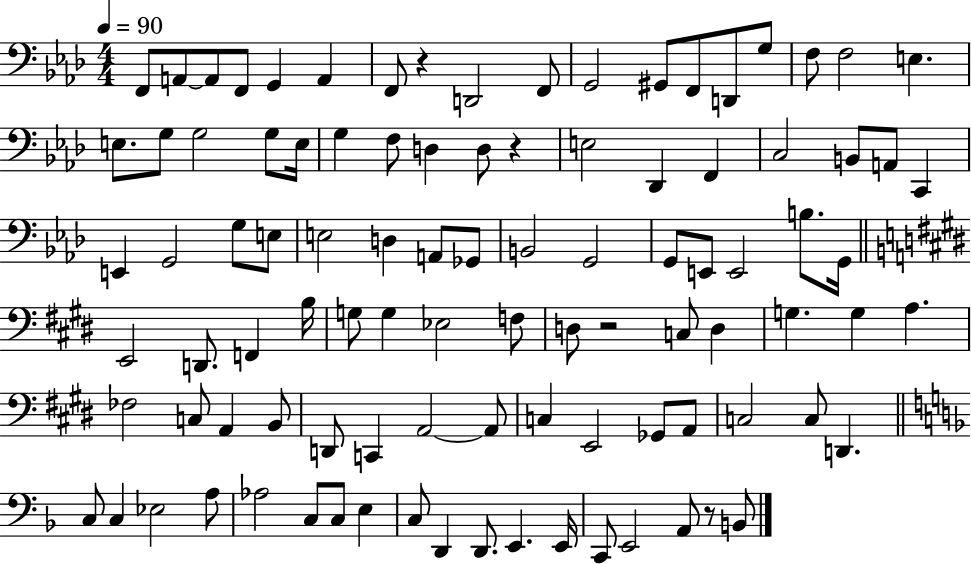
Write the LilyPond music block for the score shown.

{
  \clef bass
  \numericTimeSignature
  \time 4/4
  \key aes \major
  \tempo 4 = 90
  f,8 a,8~ a,8 f,8 g,4 a,4 | f,8 r4 d,2 f,8 | g,2 gis,8 f,8 d,8 g8 | f8 f2 e4. | \break e8. g8 g2 g8 e16 | g4 f8 d4 d8 r4 | e2 des,4 f,4 | c2 b,8 a,8 c,4 | \break e,4 g,2 g8 e8 | e2 d4 a,8 ges,8 | b,2 g,2 | g,8 e,8 e,2 b8. g,16 | \break \bar "||" \break \key e \major e,2 d,8. f,4 b16 | g8 g4 ees2 f8 | d8 r2 c8 d4 | g4. g4 a4. | \break fes2 c8 a,4 b,8 | d,8 c,4 a,2~ a,8 | c4 e,2 ges,8 a,8 | c2 c8 d,4. | \break \bar "||" \break \key f \major c8 c4 ees2 a8 | aes2 c8 c8 e4 | c8 d,4 d,8. e,4. e,16 | c,8 e,2 a,8 r8 b,8 | \break \bar "|."
}